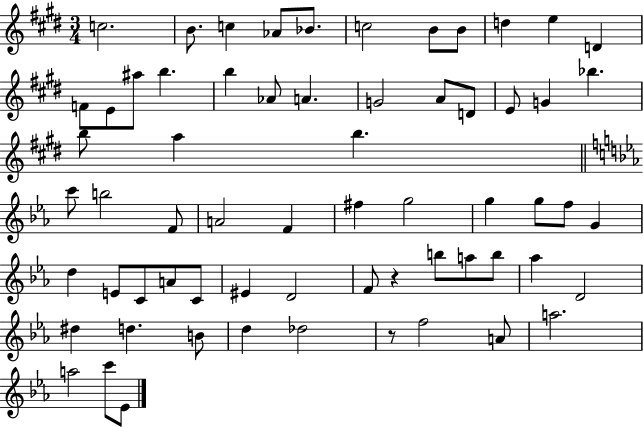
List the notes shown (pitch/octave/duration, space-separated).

C5/h. B4/e. C5/q Ab4/e Bb4/e. C5/h B4/e B4/e D5/q E5/q D4/q F4/e E4/e A#5/e B5/q. B5/q Ab4/e A4/q. G4/h A4/e D4/e E4/e G4/q Bb5/q. B5/e A5/q B5/q. C6/e B5/h F4/e A4/h F4/q F#5/q G5/h G5/q G5/e F5/e G4/q D5/q E4/e C4/e A4/e C4/e E#4/q D4/h F4/e R/q B5/e A5/e B5/e Ab5/q D4/h D#5/q D5/q. B4/e D5/q Db5/h R/e F5/h A4/e A5/h. A5/h C6/e Eb4/e